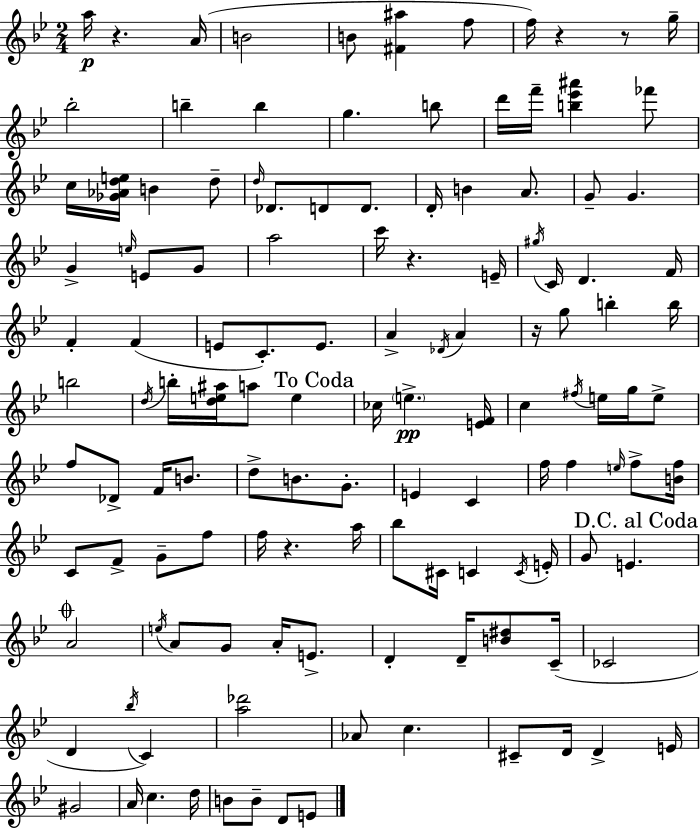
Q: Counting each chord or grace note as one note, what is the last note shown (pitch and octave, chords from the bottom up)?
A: E4